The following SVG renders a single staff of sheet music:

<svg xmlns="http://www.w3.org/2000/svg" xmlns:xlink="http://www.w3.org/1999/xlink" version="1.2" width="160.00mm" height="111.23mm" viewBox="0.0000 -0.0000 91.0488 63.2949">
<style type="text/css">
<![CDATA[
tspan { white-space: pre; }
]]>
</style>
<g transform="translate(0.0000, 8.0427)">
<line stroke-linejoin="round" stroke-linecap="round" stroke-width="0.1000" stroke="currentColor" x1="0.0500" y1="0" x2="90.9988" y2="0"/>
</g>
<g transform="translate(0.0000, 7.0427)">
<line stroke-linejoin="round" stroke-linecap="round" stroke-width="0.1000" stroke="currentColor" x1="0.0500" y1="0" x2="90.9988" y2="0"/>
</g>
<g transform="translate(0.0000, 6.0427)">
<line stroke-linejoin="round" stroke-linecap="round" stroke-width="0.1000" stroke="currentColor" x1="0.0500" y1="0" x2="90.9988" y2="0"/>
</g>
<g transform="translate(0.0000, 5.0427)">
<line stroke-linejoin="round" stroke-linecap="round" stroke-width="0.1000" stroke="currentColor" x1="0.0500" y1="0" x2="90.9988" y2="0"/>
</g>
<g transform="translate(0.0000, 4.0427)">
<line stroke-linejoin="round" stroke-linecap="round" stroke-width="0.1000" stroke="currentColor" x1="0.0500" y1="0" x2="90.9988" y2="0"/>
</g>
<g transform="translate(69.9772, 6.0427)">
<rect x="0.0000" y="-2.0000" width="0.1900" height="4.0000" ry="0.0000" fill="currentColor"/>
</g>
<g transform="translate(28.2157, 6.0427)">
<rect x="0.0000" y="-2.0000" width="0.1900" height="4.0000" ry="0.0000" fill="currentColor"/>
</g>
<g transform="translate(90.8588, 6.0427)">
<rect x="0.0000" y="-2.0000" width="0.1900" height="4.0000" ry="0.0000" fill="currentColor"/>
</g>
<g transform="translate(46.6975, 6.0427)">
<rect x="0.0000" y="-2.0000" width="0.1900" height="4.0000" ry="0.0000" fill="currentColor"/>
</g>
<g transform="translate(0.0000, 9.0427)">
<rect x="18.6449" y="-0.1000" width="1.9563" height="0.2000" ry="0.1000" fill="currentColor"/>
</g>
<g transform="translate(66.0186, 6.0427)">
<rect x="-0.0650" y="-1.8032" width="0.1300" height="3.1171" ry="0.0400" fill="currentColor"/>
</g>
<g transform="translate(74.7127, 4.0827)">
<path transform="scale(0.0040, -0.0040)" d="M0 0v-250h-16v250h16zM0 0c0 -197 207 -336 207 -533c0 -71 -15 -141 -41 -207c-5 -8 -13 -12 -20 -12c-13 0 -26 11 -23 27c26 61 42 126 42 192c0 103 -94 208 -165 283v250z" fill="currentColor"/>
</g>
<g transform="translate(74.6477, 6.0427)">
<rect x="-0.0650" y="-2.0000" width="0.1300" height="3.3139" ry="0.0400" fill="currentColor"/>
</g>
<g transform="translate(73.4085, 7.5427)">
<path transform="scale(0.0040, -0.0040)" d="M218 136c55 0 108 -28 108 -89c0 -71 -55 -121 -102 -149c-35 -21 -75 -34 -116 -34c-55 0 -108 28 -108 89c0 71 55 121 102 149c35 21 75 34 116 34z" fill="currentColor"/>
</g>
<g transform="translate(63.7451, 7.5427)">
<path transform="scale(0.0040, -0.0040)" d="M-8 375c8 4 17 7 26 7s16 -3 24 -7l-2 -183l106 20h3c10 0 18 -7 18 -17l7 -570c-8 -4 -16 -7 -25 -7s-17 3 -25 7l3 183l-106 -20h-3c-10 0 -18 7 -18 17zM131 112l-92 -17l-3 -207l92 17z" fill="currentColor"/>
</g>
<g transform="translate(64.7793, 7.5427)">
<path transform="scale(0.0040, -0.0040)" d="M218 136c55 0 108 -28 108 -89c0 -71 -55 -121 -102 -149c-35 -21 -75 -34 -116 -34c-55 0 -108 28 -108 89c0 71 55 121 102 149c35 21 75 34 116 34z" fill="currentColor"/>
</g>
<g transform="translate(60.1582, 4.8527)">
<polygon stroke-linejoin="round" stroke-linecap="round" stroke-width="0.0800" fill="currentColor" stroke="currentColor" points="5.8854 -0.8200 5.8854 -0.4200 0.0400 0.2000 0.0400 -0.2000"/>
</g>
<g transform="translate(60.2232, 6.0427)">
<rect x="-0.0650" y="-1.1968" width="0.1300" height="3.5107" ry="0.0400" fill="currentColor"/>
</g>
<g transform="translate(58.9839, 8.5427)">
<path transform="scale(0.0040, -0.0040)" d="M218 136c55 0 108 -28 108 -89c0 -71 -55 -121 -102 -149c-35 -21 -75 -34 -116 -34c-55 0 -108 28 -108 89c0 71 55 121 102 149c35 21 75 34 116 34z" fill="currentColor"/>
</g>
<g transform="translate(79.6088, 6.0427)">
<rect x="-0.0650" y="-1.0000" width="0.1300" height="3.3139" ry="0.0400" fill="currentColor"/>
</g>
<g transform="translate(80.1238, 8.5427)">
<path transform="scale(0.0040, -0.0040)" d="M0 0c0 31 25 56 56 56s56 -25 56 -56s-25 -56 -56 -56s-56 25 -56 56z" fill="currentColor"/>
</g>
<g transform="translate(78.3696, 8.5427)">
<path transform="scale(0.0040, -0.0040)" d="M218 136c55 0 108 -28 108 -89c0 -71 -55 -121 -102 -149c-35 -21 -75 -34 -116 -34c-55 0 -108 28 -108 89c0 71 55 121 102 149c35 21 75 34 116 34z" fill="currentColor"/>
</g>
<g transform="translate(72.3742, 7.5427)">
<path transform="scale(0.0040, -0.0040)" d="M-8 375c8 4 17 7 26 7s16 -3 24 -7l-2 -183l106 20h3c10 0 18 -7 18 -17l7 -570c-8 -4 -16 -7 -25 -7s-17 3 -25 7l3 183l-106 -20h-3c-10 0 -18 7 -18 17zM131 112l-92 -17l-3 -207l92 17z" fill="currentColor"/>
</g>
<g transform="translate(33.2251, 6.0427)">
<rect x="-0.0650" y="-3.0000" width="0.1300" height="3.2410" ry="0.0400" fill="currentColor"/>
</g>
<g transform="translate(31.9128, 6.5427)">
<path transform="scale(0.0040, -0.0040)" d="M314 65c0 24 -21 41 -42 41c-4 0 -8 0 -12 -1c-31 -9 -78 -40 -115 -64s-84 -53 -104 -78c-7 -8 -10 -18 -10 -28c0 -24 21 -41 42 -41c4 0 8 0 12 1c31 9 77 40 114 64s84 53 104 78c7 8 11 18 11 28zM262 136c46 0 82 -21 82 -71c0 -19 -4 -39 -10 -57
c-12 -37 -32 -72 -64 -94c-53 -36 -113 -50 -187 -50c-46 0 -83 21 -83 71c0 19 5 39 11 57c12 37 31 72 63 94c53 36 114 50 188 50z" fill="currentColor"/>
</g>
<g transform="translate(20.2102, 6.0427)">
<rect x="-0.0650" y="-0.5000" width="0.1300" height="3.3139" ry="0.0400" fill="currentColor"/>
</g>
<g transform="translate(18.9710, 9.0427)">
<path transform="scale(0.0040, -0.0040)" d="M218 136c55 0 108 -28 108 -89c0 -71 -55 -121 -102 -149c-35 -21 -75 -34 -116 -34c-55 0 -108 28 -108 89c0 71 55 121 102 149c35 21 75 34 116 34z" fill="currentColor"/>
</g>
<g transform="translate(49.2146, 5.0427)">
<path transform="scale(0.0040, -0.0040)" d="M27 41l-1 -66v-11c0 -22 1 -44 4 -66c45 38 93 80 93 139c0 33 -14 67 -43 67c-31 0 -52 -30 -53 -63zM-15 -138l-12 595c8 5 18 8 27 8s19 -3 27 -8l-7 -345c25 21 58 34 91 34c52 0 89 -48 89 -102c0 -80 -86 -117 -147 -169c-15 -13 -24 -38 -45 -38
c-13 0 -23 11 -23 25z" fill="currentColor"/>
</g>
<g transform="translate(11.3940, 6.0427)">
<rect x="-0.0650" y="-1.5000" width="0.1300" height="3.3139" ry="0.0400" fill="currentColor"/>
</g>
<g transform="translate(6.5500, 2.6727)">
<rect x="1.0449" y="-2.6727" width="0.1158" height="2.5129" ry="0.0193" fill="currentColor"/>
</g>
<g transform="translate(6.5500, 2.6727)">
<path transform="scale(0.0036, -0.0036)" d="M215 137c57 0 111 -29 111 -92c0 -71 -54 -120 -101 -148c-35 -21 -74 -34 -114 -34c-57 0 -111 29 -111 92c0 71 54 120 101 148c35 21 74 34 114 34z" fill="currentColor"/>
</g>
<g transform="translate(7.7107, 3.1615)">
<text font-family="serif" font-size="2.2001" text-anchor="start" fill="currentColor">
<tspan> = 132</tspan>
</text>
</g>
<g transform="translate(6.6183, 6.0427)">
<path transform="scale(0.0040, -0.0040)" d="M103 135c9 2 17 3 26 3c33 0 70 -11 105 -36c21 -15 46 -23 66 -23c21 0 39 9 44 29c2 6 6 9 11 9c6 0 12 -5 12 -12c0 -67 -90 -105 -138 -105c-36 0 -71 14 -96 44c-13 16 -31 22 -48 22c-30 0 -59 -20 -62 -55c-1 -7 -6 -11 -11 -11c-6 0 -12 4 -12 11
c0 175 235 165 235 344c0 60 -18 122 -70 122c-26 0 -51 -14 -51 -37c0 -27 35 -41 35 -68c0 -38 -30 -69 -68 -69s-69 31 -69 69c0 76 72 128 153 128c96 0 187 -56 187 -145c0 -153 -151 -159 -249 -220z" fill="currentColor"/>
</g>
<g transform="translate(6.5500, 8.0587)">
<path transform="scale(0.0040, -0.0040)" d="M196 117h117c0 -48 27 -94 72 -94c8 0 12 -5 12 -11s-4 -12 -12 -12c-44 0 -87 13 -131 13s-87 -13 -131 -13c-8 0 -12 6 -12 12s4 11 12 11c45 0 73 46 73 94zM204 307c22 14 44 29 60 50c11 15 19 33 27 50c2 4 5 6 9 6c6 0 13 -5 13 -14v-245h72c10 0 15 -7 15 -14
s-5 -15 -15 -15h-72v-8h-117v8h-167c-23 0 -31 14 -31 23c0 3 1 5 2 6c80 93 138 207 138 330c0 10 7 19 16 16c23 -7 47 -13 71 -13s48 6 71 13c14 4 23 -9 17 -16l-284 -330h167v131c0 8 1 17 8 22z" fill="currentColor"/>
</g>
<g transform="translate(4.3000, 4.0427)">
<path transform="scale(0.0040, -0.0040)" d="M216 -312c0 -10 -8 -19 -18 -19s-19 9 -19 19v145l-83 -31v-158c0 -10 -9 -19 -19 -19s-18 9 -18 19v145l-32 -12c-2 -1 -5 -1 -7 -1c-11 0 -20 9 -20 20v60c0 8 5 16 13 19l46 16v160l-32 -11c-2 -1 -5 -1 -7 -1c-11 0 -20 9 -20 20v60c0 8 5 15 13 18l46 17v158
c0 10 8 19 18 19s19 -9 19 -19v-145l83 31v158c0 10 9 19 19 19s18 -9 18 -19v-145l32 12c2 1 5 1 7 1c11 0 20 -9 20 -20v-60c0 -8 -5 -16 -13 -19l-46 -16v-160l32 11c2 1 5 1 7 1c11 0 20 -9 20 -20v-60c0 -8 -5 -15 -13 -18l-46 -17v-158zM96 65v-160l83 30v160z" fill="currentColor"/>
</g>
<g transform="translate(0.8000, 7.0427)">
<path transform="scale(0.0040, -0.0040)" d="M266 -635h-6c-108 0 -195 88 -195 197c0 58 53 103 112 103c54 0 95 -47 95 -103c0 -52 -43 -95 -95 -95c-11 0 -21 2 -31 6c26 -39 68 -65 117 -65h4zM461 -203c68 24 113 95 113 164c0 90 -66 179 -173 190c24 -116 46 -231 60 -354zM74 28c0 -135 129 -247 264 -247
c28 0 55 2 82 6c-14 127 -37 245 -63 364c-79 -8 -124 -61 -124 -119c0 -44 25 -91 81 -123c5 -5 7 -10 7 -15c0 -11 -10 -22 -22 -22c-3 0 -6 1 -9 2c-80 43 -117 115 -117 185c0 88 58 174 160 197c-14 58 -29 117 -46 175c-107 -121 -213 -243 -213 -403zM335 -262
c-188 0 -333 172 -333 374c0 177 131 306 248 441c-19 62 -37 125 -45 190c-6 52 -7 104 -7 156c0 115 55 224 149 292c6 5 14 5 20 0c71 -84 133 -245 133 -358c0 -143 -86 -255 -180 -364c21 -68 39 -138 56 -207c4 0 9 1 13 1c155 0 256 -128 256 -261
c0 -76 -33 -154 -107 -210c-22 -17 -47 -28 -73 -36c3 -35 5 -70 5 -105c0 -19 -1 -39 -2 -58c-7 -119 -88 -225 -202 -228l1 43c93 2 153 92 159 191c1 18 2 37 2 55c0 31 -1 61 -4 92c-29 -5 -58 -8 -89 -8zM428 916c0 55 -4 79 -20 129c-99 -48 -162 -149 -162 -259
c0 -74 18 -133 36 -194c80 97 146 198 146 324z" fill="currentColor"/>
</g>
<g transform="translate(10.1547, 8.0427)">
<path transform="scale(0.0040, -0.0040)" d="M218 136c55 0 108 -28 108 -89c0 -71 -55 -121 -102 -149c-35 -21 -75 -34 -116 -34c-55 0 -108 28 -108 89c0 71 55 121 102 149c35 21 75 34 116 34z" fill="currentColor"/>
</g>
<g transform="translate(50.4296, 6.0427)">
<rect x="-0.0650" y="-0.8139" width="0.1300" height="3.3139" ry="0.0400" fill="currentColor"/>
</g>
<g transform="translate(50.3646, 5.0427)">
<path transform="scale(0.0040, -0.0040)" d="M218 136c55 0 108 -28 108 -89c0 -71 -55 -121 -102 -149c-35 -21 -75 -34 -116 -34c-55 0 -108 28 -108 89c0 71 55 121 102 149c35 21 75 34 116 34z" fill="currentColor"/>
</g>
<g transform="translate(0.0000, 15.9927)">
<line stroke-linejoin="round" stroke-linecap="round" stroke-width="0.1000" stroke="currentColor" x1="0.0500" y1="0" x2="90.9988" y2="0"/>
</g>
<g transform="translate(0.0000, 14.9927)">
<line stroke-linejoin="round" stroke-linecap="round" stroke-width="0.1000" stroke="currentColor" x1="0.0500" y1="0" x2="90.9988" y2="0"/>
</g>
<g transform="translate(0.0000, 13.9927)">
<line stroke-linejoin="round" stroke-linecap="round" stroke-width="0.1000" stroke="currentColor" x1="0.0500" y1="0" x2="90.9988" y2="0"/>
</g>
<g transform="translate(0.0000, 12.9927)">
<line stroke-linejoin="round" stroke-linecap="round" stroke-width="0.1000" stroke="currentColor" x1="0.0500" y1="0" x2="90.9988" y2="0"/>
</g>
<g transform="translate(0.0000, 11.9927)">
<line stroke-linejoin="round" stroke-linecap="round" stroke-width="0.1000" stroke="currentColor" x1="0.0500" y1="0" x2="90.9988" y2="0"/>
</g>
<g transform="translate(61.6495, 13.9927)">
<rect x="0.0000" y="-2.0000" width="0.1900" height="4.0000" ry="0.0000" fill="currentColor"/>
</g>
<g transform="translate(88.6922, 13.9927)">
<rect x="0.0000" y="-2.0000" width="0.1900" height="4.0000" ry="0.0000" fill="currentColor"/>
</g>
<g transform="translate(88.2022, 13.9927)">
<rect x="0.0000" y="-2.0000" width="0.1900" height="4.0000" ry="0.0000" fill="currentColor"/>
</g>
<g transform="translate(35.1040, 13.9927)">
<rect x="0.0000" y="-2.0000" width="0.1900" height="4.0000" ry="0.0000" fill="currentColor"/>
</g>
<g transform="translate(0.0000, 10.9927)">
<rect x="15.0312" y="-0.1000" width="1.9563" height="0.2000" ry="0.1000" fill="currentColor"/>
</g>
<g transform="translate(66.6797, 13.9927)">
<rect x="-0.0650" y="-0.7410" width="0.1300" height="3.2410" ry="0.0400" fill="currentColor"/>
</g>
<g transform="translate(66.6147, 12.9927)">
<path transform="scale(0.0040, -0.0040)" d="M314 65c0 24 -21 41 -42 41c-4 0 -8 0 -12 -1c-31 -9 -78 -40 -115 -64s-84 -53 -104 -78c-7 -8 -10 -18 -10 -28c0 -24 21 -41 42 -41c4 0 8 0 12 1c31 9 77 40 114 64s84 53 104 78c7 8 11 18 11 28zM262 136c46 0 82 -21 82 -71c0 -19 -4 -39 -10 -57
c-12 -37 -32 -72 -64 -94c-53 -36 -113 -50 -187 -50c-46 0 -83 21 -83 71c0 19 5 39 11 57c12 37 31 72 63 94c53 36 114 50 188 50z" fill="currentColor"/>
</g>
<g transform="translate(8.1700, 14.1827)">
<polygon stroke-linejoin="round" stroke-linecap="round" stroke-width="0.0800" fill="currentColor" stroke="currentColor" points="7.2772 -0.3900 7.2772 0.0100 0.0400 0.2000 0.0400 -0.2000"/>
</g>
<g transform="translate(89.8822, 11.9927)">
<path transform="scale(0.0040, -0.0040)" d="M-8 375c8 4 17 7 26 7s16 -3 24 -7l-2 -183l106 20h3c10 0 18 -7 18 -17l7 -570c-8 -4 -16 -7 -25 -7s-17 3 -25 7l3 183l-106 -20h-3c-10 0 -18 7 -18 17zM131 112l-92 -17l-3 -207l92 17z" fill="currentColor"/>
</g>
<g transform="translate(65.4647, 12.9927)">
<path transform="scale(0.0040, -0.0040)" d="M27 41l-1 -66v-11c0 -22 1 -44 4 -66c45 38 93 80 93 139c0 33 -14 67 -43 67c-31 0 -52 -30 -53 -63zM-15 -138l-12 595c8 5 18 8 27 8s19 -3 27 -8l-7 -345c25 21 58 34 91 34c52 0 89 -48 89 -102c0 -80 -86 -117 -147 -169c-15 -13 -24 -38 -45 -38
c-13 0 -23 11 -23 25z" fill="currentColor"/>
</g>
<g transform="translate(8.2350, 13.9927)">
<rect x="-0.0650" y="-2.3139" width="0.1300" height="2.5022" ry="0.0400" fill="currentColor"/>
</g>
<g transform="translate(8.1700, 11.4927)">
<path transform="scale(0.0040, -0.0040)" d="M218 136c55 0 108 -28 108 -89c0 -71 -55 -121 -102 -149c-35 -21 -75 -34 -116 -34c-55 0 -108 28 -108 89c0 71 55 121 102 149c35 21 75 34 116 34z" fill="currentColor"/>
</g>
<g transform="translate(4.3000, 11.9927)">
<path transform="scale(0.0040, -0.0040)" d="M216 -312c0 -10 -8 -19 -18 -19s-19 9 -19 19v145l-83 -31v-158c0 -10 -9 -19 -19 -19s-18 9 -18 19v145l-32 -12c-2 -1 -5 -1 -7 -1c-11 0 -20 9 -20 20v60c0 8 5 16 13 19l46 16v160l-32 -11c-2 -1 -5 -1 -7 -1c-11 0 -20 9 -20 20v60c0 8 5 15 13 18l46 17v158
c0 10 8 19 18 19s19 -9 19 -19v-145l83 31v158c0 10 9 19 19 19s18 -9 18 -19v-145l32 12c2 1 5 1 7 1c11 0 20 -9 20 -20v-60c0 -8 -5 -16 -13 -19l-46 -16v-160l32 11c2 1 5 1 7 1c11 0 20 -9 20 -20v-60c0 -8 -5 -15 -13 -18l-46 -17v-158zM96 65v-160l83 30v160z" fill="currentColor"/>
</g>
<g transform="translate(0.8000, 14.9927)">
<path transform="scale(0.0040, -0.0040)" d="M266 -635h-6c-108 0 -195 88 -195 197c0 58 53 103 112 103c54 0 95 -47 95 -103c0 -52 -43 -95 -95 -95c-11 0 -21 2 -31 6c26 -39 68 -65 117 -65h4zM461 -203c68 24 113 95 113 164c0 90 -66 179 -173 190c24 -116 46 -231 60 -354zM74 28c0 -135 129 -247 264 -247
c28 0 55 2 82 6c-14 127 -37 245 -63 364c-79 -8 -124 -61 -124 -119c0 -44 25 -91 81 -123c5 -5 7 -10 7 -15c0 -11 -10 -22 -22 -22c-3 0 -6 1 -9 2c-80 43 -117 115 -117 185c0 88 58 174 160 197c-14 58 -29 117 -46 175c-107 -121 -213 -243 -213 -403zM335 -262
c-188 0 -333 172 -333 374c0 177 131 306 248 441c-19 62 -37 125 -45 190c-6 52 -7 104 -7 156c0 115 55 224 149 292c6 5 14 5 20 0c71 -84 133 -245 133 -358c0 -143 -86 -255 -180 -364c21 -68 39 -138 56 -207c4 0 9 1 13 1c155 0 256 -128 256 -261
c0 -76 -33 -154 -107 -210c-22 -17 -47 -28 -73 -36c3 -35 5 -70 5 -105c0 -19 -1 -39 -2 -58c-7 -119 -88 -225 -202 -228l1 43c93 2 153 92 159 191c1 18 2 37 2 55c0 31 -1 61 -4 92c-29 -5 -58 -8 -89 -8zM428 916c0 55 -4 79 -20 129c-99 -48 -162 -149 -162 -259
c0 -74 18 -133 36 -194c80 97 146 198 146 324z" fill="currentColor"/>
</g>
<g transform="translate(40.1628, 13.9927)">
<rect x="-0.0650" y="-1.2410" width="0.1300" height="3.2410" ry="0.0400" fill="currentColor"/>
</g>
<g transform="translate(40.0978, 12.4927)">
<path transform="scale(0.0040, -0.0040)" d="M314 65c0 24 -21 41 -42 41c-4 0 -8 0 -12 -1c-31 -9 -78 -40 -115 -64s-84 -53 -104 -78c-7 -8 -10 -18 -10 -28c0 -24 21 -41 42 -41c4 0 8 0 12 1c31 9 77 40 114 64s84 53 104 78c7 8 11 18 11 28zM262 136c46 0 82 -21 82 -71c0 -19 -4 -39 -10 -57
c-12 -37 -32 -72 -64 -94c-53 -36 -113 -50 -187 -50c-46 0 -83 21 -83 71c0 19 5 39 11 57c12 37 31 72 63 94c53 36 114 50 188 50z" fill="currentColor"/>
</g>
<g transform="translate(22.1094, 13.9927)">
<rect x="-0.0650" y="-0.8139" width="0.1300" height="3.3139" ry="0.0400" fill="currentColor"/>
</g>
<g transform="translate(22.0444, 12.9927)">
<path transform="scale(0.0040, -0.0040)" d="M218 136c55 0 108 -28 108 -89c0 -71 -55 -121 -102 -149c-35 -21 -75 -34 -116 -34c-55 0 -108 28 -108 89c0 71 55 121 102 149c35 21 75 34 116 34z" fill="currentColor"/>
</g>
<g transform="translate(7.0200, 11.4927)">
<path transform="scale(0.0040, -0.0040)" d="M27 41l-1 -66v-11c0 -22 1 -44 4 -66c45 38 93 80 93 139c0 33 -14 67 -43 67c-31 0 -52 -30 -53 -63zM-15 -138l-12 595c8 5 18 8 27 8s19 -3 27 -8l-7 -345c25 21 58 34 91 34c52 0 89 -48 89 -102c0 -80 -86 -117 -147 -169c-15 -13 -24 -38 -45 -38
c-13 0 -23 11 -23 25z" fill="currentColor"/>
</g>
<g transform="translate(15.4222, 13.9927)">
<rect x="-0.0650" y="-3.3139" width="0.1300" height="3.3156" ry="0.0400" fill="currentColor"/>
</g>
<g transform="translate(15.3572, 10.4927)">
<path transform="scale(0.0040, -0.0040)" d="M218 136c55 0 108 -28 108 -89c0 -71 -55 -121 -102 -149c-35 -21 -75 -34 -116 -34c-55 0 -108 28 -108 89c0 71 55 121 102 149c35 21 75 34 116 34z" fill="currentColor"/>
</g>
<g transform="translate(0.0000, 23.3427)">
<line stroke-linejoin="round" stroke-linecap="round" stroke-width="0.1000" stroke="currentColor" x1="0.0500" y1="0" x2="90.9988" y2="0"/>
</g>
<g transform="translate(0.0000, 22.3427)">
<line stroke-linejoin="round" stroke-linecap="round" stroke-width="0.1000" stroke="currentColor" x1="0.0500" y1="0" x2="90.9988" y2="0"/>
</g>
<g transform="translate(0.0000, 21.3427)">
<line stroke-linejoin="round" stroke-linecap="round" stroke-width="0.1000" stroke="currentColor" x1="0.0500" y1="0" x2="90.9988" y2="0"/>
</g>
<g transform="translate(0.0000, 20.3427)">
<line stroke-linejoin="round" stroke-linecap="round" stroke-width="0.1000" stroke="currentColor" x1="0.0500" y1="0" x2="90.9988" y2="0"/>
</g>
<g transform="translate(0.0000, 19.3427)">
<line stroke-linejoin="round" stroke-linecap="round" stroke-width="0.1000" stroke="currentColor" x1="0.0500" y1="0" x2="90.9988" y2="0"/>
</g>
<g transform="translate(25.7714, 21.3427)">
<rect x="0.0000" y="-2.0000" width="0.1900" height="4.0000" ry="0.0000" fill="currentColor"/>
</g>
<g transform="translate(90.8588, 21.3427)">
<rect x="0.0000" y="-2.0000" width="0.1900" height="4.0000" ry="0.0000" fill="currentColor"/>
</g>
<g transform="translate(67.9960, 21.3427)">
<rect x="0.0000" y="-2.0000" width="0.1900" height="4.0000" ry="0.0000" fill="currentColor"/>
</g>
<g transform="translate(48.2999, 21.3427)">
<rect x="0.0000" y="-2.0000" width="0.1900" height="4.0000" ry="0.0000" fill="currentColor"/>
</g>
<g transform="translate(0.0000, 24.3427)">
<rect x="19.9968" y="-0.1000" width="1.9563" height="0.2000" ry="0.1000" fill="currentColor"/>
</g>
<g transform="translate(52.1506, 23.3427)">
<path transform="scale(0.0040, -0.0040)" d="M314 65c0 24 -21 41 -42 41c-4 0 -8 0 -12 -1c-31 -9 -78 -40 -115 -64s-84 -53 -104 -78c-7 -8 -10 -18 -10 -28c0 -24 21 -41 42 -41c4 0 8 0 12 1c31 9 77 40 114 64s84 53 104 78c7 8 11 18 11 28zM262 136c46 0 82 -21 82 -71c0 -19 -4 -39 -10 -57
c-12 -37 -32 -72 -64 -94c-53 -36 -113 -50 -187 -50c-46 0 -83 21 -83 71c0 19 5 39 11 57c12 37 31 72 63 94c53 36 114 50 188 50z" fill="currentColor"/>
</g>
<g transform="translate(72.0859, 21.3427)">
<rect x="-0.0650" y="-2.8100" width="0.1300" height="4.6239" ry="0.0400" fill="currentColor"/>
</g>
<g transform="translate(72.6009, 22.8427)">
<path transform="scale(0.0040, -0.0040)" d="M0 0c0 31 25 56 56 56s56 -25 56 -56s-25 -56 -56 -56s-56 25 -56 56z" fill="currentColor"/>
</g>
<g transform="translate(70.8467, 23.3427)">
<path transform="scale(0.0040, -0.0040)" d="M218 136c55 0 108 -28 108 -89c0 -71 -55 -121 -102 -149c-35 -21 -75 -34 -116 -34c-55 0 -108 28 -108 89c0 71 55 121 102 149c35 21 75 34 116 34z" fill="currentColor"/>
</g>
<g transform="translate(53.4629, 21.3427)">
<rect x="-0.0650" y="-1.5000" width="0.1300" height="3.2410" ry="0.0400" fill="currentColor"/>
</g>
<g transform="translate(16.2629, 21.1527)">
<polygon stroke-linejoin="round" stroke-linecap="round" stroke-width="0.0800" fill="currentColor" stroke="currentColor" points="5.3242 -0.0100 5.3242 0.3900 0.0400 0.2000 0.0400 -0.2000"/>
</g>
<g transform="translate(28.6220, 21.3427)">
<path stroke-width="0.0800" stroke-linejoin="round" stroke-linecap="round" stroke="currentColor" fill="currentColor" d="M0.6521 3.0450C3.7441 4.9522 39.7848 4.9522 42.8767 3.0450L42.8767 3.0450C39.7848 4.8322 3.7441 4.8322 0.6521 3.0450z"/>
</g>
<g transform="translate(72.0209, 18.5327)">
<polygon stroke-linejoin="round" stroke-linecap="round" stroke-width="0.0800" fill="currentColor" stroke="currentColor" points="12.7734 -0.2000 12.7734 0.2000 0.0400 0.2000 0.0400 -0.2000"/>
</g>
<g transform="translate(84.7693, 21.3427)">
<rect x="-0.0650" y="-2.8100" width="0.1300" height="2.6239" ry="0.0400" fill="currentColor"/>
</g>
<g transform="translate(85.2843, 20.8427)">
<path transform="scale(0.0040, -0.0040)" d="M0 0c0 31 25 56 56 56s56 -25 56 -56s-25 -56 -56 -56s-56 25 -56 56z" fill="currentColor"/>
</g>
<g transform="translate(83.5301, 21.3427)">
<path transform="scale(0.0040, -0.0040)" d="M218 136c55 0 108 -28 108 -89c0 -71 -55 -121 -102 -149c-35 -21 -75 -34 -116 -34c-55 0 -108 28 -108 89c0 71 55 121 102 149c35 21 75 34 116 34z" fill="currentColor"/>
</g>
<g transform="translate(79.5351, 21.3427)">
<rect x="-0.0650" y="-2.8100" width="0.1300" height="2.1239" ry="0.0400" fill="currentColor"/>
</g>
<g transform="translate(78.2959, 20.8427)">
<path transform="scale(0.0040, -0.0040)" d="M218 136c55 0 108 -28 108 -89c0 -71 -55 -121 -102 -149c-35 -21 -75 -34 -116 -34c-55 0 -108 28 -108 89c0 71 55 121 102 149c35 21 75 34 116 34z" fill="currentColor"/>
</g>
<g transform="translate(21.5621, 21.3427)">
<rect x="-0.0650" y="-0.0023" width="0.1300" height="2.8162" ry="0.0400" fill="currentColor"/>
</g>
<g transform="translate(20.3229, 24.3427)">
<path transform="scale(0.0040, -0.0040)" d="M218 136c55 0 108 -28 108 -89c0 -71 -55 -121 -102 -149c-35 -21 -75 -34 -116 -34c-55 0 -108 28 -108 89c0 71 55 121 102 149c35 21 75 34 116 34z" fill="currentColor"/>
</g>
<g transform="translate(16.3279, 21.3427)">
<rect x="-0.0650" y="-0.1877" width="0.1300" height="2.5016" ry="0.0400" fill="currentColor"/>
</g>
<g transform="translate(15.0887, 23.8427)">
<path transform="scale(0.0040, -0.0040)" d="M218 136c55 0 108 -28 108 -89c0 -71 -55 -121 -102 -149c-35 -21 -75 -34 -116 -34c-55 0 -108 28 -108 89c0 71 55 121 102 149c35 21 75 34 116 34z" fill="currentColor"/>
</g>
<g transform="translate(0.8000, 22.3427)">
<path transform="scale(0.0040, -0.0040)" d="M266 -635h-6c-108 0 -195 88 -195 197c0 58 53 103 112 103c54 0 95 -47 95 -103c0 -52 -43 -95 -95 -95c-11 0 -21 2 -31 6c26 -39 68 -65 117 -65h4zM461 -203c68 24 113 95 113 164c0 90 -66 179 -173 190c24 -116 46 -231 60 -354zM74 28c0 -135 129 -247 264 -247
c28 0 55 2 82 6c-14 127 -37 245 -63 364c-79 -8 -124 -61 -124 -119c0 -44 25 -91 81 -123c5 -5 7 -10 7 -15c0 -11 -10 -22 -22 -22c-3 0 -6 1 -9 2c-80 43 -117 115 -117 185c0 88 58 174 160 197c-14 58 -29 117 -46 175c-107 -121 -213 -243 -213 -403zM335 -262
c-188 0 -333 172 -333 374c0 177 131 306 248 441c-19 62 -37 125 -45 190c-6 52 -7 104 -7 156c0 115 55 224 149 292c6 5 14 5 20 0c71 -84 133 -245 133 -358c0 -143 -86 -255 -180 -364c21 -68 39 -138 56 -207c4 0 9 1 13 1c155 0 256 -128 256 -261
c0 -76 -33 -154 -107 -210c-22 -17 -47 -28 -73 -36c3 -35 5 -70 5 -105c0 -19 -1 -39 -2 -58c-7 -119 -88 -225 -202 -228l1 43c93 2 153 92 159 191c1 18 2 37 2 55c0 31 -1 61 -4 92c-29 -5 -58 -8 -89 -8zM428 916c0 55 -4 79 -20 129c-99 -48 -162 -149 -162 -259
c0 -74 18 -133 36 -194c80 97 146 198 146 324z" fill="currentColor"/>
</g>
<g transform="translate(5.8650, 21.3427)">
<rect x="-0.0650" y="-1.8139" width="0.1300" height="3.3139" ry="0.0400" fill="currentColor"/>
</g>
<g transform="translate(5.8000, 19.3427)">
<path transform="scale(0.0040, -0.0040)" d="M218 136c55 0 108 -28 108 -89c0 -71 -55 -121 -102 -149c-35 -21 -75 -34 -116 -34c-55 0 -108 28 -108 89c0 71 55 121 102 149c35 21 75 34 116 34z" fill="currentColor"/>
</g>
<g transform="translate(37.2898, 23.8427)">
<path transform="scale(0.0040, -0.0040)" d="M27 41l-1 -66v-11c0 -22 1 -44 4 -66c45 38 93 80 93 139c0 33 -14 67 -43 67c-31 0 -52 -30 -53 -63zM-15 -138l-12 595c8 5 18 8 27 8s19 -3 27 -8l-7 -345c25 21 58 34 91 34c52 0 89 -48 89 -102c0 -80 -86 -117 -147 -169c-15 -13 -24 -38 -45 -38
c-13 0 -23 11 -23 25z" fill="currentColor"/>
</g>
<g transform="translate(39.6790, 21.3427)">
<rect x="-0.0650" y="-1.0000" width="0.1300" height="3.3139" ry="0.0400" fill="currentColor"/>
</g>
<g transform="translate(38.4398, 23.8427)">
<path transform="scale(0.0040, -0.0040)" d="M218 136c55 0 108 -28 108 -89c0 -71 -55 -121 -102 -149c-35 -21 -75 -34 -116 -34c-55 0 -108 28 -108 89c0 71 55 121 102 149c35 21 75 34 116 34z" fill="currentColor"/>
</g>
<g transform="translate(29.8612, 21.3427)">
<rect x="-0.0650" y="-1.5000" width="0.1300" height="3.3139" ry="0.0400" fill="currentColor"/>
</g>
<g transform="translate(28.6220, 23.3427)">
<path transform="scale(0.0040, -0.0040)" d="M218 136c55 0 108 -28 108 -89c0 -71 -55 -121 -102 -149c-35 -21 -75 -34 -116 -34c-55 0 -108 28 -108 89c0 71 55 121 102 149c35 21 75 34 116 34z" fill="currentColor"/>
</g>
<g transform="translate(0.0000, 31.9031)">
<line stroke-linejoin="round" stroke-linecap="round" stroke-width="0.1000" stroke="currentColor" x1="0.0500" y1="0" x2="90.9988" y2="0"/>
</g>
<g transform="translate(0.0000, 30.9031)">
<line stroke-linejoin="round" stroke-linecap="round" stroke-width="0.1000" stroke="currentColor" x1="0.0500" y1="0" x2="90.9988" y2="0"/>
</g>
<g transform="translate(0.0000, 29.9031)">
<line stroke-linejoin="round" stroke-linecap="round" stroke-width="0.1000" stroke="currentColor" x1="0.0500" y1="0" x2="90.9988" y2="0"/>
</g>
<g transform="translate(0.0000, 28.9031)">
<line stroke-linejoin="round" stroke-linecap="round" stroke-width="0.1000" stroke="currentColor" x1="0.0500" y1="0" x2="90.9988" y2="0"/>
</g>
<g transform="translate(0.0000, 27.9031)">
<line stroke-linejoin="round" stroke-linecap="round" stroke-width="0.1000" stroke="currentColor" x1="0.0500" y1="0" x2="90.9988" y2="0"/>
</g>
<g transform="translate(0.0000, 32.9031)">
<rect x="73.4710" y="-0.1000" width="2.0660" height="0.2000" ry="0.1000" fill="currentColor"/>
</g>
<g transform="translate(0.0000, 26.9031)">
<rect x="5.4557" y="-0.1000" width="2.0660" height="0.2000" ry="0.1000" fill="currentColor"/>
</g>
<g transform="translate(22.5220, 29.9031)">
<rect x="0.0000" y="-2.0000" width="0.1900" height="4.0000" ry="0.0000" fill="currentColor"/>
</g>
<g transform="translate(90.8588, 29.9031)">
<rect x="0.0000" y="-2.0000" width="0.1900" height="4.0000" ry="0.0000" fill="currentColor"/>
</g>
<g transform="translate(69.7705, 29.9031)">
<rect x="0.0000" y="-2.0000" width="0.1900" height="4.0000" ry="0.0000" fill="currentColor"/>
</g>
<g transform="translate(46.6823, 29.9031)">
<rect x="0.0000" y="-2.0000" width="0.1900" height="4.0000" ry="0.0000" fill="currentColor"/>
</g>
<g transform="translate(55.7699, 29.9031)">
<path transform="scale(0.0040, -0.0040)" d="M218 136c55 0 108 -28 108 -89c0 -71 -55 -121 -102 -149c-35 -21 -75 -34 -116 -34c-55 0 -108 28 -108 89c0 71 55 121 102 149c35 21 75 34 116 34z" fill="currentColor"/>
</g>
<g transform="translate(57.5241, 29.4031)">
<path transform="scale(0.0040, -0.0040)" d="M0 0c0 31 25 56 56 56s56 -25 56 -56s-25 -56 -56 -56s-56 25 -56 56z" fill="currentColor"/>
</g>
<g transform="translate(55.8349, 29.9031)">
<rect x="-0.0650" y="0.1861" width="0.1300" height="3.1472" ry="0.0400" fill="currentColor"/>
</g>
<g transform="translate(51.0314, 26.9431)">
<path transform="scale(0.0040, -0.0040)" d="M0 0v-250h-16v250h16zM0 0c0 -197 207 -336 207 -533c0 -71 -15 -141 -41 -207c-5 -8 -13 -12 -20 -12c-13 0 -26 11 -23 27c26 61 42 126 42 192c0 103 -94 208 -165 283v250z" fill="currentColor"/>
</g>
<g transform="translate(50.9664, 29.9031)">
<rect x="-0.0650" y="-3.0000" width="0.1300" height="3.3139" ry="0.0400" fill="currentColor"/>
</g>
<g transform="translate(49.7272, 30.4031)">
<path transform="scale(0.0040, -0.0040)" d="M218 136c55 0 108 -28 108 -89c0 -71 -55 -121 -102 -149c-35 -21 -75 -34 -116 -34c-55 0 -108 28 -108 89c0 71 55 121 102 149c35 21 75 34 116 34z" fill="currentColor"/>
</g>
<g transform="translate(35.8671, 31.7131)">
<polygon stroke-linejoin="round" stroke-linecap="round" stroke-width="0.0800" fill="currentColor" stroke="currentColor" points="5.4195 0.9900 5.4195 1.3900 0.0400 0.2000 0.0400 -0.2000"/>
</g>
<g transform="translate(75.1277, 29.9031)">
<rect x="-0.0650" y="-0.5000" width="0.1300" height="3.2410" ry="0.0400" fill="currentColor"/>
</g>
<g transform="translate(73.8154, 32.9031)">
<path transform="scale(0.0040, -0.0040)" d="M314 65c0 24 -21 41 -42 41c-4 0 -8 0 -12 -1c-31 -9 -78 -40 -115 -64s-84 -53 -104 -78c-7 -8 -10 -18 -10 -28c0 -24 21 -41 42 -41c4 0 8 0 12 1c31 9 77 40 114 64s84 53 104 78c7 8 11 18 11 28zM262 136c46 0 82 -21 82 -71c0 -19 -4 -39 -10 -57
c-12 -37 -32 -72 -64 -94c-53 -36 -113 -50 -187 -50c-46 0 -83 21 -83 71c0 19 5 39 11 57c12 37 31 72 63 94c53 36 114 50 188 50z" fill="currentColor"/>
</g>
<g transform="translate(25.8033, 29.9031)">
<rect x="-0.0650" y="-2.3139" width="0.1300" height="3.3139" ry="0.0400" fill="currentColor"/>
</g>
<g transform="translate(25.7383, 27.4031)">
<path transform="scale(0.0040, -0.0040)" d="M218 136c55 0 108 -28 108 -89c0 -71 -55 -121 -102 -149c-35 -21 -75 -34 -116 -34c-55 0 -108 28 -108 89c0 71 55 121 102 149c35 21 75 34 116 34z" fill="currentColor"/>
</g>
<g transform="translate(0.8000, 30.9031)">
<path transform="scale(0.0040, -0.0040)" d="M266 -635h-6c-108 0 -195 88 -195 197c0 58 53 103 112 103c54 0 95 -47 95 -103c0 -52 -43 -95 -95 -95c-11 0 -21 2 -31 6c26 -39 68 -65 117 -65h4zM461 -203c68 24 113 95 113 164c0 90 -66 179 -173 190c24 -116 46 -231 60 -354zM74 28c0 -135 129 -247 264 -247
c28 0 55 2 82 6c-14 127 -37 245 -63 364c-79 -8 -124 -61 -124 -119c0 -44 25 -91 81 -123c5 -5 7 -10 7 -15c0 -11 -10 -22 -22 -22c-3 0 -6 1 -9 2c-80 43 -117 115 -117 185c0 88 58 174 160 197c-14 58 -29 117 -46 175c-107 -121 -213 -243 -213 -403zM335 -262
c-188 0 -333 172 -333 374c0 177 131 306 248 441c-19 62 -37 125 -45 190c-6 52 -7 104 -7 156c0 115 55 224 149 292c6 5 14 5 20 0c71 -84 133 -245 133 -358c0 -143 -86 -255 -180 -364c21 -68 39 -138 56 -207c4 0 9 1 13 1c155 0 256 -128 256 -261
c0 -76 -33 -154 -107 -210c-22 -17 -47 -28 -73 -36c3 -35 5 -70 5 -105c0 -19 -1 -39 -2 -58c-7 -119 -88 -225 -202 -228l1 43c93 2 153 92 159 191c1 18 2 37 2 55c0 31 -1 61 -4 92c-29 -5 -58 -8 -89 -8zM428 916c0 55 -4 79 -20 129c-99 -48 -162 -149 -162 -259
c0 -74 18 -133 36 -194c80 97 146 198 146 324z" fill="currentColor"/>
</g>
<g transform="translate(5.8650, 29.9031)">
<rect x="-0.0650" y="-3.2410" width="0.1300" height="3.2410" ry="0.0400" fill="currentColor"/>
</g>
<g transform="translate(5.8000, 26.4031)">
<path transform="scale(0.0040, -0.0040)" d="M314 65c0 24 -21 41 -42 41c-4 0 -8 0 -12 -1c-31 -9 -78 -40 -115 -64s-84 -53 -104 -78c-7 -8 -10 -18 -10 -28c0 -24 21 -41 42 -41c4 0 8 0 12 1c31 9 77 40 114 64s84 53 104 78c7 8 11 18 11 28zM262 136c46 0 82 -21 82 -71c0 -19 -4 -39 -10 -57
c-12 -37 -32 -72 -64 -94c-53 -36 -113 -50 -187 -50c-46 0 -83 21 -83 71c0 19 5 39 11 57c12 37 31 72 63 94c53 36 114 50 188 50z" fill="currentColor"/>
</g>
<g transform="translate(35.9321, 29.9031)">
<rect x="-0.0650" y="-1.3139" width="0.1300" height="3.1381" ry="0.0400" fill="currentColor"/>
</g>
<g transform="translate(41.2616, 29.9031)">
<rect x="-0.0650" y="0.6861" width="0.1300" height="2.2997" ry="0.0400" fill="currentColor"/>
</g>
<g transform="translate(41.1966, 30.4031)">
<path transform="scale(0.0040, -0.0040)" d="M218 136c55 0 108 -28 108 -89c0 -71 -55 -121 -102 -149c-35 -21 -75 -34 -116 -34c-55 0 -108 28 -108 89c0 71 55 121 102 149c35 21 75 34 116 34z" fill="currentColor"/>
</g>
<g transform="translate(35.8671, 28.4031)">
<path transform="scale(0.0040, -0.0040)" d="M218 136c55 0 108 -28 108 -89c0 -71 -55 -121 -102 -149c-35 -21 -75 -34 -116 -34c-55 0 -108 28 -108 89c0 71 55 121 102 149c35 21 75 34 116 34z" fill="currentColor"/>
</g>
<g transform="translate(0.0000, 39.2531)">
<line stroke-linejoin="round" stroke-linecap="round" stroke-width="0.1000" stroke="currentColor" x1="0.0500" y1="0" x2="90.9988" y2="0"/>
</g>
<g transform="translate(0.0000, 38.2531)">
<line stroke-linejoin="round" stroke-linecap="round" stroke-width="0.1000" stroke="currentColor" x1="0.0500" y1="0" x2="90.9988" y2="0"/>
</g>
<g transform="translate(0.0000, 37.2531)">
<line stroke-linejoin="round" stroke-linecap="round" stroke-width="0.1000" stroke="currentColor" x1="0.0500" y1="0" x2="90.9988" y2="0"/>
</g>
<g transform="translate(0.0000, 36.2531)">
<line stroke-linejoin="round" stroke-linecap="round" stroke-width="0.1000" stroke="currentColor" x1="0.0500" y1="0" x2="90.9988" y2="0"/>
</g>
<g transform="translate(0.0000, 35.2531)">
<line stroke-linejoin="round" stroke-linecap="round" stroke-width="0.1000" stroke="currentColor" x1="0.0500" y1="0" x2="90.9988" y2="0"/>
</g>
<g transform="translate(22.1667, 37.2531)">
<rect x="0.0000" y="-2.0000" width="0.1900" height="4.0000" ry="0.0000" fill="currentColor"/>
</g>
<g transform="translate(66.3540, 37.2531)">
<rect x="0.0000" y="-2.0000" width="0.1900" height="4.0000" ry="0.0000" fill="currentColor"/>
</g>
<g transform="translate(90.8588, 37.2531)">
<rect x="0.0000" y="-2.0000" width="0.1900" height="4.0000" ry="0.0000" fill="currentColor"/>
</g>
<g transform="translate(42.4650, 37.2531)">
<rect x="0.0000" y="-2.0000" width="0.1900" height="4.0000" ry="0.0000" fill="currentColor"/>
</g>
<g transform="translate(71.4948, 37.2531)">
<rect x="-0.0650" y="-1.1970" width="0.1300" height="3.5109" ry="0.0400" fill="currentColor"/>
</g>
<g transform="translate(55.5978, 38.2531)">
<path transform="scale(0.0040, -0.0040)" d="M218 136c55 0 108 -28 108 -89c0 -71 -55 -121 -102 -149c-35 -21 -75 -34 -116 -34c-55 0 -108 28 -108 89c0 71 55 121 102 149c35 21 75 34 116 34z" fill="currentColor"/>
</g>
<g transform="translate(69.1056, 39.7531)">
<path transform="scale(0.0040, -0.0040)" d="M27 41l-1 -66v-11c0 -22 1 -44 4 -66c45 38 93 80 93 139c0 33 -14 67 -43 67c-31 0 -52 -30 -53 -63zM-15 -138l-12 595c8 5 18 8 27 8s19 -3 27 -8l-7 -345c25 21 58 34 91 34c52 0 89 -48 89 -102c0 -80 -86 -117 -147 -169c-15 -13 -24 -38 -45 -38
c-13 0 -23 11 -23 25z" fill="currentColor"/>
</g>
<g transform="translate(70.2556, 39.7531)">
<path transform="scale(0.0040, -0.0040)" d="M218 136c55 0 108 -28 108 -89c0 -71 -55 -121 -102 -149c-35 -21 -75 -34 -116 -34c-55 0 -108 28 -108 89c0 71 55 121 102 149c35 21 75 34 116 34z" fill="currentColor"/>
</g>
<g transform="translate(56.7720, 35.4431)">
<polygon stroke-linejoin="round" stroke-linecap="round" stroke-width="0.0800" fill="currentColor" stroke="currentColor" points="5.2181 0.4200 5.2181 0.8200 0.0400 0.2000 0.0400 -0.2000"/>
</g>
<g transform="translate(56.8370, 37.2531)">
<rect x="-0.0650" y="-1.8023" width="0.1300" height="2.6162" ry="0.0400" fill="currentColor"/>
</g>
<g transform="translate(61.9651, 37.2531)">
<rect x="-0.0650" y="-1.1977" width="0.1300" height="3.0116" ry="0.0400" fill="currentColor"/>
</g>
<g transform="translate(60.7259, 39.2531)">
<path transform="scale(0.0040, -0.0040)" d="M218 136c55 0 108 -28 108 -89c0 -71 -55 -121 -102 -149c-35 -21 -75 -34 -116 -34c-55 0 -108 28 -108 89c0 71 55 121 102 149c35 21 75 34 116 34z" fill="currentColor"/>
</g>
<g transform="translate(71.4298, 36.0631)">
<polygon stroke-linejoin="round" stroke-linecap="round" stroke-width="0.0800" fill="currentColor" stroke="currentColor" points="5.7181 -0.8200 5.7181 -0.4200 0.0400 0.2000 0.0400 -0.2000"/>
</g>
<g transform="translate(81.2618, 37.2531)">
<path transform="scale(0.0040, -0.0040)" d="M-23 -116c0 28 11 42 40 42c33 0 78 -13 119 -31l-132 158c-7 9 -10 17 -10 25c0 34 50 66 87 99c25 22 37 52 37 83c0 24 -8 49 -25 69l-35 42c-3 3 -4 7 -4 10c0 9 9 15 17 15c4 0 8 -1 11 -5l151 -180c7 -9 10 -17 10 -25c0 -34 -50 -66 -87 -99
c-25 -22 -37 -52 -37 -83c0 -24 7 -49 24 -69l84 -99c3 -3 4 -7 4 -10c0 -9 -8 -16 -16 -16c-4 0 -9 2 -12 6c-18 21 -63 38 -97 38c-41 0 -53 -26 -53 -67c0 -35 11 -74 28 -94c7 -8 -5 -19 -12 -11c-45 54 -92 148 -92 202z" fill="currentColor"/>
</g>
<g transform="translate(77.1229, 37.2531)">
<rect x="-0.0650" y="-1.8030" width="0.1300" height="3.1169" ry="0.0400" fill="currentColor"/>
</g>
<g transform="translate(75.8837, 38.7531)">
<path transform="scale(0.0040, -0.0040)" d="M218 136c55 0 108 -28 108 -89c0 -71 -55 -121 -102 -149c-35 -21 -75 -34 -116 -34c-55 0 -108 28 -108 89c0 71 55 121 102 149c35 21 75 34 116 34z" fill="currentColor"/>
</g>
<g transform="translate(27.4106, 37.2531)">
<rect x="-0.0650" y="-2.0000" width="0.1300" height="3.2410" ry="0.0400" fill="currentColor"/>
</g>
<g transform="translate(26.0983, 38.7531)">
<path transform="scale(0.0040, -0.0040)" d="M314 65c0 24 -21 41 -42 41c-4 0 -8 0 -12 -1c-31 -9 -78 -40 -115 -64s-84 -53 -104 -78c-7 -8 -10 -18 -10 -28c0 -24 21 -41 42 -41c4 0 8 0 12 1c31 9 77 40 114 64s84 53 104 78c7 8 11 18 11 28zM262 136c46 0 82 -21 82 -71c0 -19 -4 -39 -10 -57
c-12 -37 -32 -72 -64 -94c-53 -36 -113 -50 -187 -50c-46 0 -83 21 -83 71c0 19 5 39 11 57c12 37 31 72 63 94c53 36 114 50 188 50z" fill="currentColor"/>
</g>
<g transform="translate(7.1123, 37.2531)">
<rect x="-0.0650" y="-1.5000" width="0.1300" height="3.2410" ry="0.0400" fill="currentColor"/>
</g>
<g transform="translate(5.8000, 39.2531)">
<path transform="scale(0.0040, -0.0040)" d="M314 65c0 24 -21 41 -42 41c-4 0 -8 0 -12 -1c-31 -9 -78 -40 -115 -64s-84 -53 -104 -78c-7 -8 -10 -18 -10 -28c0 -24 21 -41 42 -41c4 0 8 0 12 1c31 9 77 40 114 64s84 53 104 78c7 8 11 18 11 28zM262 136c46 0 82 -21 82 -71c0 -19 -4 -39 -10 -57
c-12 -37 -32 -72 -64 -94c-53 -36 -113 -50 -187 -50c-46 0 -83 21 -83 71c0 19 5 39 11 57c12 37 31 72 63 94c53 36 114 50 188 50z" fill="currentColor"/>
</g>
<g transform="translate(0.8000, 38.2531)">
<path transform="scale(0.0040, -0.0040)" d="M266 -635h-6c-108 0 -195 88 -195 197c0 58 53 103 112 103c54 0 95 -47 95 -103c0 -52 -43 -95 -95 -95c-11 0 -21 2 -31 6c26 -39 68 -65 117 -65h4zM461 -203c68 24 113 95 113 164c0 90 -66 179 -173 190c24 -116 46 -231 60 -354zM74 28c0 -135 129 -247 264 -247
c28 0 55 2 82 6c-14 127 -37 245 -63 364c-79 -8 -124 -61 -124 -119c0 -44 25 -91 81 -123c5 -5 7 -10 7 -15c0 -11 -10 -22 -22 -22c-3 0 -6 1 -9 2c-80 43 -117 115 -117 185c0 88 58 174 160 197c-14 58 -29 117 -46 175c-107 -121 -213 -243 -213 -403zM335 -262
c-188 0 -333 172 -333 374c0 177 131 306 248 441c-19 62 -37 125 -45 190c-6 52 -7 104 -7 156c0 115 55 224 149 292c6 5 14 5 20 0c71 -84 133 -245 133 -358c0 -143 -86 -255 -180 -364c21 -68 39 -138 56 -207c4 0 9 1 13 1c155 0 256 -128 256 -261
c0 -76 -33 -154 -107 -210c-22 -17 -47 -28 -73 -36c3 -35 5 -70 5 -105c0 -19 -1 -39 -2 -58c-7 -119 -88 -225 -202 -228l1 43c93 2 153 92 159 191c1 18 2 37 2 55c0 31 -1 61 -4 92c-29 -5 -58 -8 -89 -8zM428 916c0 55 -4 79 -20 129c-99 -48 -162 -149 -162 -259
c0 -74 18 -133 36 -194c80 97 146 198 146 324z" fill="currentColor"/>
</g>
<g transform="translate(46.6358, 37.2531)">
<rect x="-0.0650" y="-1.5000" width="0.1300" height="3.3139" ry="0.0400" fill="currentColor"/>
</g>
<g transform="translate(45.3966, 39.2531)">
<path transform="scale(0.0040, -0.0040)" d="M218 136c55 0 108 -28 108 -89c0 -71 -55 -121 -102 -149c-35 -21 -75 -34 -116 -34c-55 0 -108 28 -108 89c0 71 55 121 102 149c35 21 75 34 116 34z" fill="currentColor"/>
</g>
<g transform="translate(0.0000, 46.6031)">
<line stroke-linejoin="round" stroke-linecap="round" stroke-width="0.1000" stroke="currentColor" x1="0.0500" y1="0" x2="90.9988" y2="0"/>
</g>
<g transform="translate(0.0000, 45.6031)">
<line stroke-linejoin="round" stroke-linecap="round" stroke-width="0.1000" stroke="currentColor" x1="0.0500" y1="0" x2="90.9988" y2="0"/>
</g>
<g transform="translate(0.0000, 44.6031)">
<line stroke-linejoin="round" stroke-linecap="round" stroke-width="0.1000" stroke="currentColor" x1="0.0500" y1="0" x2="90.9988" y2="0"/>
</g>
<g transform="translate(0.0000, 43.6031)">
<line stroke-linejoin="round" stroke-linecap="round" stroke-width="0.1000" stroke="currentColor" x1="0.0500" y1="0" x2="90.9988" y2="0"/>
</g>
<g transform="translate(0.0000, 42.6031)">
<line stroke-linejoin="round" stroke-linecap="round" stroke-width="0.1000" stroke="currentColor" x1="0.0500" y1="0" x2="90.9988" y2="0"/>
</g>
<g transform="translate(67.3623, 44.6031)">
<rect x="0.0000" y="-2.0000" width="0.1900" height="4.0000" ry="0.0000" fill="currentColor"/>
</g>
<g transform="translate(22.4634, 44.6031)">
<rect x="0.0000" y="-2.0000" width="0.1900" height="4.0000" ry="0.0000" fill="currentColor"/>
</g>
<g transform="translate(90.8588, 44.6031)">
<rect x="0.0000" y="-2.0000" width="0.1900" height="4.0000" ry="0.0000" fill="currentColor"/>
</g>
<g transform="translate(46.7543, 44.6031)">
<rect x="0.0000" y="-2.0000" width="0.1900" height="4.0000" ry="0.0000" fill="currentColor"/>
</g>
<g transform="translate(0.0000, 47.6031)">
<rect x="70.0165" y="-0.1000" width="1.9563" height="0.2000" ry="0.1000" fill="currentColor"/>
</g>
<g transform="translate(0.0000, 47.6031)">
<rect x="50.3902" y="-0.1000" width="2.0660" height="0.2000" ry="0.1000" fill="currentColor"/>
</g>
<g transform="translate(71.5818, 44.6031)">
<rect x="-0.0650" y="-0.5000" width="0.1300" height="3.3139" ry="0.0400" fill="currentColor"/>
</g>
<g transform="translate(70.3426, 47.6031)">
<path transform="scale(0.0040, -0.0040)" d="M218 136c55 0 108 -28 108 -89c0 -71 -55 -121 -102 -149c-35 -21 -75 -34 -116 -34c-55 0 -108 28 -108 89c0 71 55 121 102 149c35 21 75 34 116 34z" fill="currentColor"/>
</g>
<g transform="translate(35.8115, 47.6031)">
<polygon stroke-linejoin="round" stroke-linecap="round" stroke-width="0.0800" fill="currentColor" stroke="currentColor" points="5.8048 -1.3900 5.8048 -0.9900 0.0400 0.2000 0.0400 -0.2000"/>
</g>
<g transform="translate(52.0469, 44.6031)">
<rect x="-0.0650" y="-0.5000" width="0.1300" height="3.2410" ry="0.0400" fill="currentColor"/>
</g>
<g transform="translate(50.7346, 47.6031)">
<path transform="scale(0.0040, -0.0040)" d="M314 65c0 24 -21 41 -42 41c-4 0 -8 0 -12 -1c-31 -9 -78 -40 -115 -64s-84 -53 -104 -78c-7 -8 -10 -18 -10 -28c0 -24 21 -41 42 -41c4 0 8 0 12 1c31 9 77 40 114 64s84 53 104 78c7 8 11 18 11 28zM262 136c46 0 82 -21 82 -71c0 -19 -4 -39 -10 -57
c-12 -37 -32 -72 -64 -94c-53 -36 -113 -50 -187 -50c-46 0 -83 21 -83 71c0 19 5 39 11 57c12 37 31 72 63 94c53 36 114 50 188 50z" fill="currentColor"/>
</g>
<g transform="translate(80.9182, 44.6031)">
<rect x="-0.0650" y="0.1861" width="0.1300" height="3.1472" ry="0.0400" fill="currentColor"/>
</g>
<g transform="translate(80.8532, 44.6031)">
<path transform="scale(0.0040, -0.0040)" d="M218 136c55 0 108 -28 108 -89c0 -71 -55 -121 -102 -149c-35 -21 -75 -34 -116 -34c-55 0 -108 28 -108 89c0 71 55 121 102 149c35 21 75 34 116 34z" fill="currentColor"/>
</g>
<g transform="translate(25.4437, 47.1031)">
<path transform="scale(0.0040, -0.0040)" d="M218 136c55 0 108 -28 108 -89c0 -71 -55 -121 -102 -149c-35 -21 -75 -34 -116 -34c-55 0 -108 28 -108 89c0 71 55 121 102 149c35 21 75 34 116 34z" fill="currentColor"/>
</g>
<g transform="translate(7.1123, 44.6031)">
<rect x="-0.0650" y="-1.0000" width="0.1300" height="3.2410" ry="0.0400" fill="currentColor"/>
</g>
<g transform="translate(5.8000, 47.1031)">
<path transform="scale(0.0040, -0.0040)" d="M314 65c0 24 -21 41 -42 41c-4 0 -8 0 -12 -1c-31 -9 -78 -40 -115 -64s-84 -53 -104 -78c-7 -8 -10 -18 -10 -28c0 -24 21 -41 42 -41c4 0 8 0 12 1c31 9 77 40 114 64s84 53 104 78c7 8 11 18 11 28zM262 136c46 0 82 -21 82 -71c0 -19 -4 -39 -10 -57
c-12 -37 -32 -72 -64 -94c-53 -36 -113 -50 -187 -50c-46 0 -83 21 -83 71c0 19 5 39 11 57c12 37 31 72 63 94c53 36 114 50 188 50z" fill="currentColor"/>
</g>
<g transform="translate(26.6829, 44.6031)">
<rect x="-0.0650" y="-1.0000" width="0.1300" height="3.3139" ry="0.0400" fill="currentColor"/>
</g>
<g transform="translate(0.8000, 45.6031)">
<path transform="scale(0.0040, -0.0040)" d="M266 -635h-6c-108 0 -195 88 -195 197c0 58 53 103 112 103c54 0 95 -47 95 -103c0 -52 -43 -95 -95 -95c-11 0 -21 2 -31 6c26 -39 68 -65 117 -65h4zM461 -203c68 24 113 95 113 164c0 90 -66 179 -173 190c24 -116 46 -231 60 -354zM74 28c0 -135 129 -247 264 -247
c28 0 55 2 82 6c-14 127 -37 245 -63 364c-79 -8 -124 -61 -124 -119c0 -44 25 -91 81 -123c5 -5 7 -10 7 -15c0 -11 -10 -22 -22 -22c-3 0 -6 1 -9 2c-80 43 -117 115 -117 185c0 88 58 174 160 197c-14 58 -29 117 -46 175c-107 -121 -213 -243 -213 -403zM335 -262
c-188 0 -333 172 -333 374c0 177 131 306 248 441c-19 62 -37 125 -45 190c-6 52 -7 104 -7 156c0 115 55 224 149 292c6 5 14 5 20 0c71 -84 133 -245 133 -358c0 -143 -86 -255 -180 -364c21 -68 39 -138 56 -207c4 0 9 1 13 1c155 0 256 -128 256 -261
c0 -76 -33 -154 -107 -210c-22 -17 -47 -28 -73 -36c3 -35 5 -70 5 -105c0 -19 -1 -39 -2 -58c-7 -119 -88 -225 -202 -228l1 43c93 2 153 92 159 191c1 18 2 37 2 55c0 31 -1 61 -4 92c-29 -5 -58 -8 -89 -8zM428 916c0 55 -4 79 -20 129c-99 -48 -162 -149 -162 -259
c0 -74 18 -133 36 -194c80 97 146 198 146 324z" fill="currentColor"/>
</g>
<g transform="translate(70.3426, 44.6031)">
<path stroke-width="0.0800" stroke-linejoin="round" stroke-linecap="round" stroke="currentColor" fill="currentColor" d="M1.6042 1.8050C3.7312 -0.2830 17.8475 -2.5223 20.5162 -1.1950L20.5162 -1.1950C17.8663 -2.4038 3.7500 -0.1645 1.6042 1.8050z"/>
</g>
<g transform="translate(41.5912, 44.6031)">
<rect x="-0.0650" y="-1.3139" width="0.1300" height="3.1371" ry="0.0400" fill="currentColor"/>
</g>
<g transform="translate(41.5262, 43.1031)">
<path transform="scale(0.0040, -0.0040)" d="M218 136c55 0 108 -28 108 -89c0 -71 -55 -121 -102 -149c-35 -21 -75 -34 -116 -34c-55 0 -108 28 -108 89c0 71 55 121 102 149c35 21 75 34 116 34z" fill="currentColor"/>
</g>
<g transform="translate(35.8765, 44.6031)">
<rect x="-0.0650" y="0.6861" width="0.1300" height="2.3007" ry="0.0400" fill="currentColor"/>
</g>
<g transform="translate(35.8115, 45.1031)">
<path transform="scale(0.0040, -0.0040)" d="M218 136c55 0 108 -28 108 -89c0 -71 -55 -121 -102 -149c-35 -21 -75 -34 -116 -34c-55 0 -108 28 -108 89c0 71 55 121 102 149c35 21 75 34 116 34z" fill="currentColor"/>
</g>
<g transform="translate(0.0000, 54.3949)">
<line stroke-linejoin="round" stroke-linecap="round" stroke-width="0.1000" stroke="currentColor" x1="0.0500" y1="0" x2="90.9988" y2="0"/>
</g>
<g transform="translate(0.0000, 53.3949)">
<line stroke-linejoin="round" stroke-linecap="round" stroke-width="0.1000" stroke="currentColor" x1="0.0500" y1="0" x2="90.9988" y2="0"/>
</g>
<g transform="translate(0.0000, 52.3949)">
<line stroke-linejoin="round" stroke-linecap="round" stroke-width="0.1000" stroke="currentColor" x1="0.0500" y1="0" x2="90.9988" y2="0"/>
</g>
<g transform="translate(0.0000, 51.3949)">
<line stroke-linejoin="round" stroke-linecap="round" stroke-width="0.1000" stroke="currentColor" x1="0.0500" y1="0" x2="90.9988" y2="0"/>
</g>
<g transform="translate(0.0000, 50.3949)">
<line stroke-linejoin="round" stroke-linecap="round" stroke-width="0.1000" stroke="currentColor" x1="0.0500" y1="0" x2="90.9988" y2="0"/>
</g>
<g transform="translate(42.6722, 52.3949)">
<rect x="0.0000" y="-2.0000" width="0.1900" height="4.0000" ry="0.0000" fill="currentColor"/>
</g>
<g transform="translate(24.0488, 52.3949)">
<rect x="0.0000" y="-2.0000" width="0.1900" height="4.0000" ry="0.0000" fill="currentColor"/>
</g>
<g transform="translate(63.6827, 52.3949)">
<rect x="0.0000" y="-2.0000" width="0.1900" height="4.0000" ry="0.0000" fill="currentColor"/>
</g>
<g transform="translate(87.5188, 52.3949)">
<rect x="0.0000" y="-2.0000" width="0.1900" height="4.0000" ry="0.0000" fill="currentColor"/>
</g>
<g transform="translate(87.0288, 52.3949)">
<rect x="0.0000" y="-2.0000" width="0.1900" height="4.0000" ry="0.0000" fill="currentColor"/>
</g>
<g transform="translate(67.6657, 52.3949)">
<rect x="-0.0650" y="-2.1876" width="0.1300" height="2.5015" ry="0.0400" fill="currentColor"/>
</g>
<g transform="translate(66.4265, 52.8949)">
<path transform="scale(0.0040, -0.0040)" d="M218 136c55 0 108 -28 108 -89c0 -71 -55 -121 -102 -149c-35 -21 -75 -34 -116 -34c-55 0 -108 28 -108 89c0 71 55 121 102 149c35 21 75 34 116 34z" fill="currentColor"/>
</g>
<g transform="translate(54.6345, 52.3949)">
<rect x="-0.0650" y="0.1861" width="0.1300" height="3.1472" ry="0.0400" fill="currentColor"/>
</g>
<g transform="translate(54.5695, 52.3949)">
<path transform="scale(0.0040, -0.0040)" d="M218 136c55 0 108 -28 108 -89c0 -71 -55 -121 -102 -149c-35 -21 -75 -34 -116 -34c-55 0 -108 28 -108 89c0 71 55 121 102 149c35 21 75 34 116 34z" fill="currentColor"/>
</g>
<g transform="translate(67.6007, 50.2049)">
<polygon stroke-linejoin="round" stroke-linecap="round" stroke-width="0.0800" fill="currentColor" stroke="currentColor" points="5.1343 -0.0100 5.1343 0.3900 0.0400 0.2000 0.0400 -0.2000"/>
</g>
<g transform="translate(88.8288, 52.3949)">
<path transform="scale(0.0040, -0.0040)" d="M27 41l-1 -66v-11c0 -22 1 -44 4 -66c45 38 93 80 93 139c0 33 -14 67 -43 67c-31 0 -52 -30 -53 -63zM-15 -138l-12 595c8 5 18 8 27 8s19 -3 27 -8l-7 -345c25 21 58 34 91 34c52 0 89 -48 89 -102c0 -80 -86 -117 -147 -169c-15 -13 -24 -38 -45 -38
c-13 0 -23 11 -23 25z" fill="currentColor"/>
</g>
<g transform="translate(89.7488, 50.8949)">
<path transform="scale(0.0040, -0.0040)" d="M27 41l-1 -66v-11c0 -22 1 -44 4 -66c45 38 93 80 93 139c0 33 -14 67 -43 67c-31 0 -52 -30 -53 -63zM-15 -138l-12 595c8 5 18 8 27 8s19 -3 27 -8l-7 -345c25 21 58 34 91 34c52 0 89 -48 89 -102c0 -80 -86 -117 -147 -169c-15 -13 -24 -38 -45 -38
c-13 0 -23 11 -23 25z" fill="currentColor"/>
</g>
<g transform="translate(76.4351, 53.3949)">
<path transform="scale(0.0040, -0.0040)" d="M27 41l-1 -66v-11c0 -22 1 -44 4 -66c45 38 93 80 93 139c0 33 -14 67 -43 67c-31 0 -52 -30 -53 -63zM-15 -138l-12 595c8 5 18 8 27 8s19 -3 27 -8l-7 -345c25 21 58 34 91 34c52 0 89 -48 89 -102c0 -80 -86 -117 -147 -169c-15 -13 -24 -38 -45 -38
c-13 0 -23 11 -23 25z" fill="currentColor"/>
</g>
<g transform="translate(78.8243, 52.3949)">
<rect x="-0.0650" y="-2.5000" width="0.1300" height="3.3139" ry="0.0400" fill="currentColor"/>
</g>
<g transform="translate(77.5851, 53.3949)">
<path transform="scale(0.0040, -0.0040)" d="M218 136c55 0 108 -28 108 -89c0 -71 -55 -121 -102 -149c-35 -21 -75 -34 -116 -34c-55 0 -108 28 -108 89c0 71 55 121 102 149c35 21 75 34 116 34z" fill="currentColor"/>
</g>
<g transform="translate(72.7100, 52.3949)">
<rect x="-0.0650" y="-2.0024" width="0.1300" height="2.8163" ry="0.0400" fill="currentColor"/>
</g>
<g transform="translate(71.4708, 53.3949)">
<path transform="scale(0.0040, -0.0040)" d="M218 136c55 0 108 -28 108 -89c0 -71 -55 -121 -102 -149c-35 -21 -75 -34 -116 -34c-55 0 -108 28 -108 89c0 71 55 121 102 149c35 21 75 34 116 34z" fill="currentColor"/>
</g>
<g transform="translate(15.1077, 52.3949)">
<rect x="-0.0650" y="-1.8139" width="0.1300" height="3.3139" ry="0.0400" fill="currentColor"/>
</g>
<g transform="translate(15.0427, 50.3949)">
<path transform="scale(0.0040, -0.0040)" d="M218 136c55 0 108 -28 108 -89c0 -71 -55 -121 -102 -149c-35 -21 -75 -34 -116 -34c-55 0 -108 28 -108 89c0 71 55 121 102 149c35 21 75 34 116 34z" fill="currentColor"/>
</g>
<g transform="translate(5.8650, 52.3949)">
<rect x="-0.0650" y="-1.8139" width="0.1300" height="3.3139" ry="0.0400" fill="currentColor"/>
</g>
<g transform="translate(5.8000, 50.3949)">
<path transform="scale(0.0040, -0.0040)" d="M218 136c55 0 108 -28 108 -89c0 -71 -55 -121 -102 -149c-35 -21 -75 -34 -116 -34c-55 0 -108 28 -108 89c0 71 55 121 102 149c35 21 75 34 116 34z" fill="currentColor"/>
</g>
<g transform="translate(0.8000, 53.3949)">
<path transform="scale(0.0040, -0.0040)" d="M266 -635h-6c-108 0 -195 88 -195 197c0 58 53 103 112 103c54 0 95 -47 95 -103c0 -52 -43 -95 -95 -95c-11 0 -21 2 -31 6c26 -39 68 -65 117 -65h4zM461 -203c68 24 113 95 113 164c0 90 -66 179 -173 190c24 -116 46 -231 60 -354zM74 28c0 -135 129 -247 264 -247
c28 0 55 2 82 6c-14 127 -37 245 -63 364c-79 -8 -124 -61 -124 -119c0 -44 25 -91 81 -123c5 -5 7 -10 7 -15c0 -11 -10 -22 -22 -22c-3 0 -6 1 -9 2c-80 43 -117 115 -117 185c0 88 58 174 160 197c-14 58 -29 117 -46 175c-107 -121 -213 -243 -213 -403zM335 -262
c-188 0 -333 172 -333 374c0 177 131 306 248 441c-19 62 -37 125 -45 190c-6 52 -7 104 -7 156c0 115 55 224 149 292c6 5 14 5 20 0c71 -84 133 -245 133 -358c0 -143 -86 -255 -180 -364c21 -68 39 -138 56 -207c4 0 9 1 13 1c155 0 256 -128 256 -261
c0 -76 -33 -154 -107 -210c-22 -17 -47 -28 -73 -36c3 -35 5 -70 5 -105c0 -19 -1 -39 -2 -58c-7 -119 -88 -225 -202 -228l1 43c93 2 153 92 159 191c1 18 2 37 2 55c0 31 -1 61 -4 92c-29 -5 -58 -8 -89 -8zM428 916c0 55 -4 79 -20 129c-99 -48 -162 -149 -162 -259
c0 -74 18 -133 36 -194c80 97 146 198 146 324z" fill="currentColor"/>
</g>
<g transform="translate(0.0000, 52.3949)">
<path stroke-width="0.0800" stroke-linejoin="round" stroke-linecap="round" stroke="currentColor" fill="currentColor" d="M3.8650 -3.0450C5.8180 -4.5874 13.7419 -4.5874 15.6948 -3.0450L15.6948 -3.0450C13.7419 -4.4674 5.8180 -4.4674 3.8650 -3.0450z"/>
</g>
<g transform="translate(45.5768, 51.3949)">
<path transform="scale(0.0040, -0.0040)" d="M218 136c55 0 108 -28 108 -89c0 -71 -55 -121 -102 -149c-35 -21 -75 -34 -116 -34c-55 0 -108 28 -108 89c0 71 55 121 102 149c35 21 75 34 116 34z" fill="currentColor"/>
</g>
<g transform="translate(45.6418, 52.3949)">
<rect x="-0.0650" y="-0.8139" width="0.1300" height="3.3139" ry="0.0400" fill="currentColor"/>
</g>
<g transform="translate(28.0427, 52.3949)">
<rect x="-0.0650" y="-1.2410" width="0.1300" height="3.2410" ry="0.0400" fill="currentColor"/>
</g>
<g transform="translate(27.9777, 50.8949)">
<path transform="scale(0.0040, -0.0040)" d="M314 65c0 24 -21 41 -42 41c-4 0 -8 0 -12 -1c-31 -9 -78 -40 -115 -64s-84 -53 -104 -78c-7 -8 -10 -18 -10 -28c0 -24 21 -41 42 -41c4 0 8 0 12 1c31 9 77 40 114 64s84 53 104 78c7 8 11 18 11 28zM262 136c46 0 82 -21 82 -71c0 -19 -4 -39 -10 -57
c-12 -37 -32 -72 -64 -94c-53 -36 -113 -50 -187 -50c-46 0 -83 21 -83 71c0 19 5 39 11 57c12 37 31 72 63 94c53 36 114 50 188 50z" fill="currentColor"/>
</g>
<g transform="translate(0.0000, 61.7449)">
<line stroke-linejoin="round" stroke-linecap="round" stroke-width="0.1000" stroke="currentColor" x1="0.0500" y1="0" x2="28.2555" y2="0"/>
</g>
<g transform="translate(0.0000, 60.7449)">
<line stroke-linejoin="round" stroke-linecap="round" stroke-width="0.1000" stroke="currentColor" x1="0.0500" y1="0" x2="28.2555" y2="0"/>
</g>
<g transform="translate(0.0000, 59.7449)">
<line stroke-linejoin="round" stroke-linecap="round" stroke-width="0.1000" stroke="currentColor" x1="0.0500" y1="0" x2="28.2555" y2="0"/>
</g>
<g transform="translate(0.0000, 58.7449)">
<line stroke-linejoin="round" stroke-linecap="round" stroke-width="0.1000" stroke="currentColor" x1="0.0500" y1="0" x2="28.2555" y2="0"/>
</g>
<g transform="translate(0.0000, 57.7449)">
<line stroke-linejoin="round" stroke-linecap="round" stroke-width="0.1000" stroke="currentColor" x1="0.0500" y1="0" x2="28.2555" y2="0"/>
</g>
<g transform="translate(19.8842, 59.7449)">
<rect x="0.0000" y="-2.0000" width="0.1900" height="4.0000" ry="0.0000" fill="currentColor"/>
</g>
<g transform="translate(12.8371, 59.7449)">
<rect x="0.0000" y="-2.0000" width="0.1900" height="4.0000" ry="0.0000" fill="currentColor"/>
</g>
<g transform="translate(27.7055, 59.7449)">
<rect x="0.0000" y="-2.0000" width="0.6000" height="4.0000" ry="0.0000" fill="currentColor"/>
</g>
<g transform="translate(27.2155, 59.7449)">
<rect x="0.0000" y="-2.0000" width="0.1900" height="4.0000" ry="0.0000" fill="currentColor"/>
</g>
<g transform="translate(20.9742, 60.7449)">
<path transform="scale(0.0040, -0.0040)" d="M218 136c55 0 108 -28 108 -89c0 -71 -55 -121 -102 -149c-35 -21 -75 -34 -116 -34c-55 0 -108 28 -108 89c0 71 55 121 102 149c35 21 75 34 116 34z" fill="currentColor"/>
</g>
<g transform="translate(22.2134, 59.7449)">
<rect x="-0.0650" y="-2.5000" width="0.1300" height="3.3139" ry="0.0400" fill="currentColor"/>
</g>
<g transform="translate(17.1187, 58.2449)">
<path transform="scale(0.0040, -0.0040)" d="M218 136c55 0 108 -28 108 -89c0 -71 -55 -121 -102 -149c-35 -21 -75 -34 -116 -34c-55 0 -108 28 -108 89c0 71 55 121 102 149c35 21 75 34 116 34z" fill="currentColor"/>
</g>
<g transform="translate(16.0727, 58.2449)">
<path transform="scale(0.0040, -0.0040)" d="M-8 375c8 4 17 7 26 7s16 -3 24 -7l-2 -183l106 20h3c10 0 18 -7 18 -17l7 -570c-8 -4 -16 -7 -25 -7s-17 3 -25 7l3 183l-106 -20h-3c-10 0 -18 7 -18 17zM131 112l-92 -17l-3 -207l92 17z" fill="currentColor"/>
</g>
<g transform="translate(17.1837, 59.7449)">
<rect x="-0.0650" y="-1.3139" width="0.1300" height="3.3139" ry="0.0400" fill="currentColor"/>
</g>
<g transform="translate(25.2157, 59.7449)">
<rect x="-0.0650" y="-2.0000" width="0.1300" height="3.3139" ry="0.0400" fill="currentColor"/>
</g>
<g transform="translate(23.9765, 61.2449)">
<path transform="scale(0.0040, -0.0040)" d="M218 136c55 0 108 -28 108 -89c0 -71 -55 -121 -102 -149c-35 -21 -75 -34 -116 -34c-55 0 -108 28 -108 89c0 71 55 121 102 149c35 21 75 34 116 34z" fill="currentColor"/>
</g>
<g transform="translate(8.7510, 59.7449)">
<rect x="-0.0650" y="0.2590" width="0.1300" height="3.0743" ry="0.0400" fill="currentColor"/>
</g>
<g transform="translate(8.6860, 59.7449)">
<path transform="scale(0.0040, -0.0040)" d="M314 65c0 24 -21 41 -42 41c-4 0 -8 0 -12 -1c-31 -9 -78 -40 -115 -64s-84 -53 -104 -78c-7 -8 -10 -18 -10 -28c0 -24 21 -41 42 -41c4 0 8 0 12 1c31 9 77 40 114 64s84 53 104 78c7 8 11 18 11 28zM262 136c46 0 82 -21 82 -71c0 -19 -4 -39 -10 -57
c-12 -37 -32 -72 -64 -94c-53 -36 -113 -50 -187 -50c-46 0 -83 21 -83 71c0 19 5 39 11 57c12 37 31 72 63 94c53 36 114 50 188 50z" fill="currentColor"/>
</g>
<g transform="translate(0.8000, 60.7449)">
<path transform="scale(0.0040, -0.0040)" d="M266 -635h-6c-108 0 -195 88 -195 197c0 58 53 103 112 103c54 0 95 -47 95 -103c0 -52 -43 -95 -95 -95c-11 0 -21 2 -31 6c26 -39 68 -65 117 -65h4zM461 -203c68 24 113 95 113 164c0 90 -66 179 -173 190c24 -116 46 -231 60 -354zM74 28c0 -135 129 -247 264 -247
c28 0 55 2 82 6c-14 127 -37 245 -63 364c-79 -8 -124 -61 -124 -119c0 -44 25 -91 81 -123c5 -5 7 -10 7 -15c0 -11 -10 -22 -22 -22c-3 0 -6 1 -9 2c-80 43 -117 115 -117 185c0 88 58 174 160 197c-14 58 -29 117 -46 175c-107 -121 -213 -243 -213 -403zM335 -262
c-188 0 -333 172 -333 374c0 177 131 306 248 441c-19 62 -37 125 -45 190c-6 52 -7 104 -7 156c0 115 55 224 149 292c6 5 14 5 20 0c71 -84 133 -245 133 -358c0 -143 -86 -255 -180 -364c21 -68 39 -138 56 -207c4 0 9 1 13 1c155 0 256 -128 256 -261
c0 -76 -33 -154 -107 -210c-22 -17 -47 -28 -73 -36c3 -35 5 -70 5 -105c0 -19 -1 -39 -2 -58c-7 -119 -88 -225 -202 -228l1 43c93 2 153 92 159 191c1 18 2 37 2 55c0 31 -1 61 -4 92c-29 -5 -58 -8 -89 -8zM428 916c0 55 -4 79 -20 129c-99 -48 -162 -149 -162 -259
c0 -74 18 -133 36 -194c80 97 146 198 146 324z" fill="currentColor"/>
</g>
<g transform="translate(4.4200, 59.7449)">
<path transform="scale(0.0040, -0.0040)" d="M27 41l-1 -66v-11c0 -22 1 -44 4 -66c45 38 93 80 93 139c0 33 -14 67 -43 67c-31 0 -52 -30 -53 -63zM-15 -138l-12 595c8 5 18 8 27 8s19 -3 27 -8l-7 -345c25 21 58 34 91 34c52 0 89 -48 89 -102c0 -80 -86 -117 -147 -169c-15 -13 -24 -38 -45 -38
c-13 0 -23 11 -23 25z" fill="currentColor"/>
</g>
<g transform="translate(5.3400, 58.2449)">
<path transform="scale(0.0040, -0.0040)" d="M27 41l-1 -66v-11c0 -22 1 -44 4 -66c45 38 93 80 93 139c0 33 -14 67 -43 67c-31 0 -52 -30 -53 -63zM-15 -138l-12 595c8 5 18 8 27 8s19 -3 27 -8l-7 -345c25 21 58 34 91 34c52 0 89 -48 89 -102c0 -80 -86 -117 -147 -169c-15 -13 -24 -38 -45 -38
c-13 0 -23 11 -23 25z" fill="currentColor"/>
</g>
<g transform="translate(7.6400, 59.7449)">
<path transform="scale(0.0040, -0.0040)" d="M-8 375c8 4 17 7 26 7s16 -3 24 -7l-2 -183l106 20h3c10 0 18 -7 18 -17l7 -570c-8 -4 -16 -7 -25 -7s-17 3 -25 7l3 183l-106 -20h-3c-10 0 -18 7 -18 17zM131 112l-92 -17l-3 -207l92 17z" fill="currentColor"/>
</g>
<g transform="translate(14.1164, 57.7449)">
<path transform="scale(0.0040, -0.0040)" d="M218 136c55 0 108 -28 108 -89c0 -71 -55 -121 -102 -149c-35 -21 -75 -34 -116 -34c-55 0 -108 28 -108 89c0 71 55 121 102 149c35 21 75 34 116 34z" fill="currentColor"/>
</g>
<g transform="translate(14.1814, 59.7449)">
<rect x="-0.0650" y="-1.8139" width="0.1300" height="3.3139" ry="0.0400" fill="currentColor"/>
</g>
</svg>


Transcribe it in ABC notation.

X:1
T:
M:2/4
L:1/8
Q:1/4=132
K:G
E2 C2 | A4 | _d2 =D =F | =F D3 |
_g b d2 | e4 | _d4 ||
K:Am
f2 D C | (E2 _D2 | E4 | E3/2) c B3/2 |
b4 | g2 e A | A B3 | C4 |
E4 | F4 | E2 G E | _D F z2 |
D4 | D2 A e | C4 | (C2 B2 |
f2 f2) | e4 | d2 B2 | A G _G2 ||
K:Bb
=B4 | f2 =e2 | G2 F2 |]